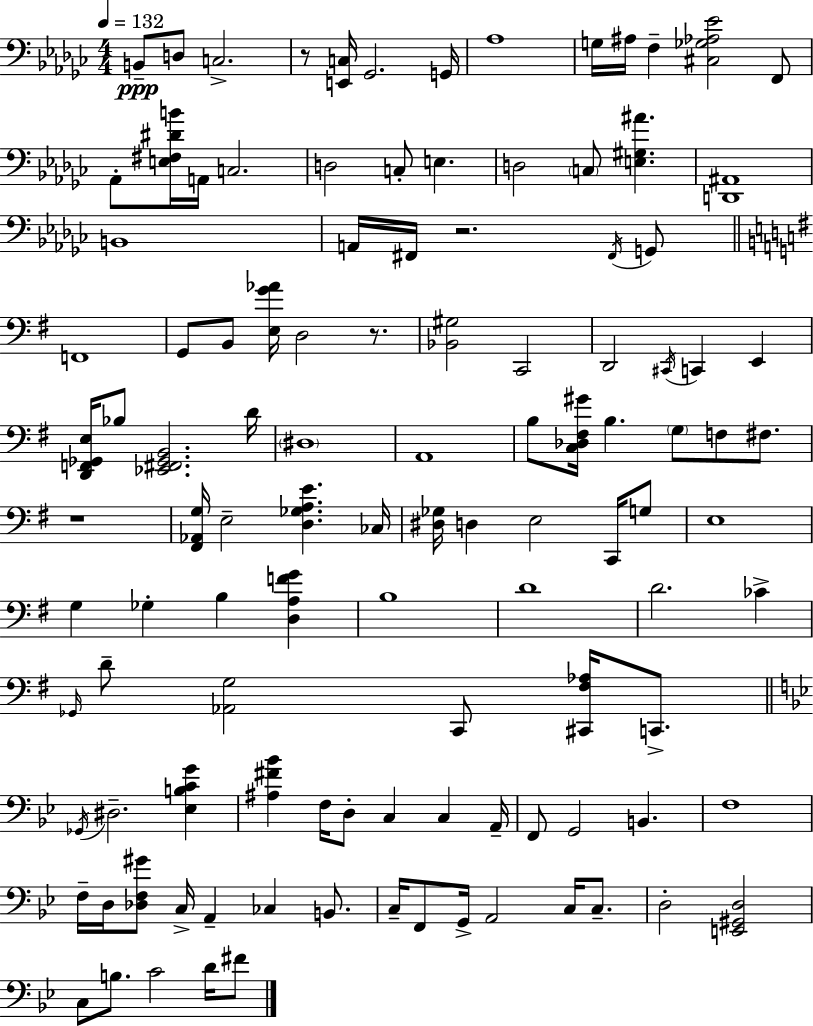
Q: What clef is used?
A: bass